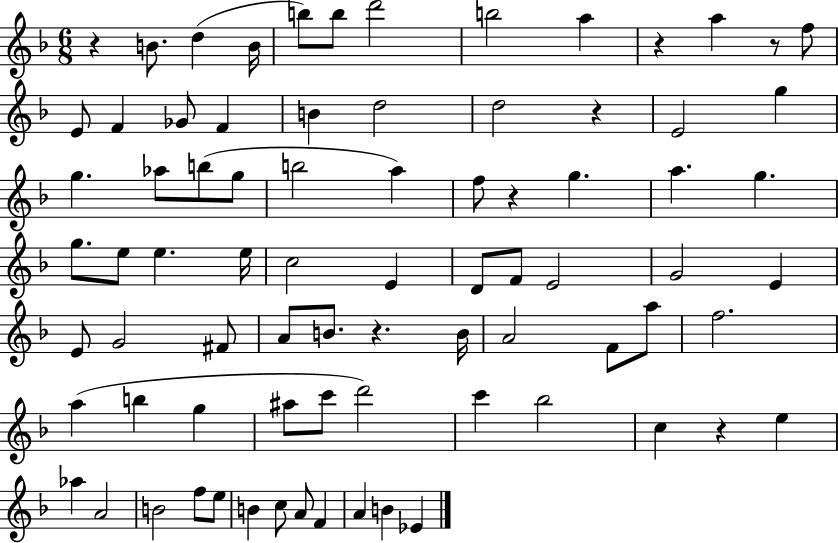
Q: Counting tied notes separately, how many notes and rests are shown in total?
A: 79